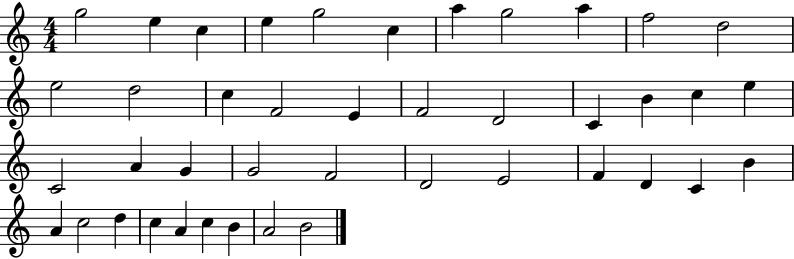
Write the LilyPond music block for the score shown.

{
  \clef treble
  \numericTimeSignature
  \time 4/4
  \key c \major
  g''2 e''4 c''4 | e''4 g''2 c''4 | a''4 g''2 a''4 | f''2 d''2 | \break e''2 d''2 | c''4 f'2 e'4 | f'2 d'2 | c'4 b'4 c''4 e''4 | \break c'2 a'4 g'4 | g'2 f'2 | d'2 e'2 | f'4 d'4 c'4 b'4 | \break a'4 c''2 d''4 | c''4 a'4 c''4 b'4 | a'2 b'2 | \bar "|."
}